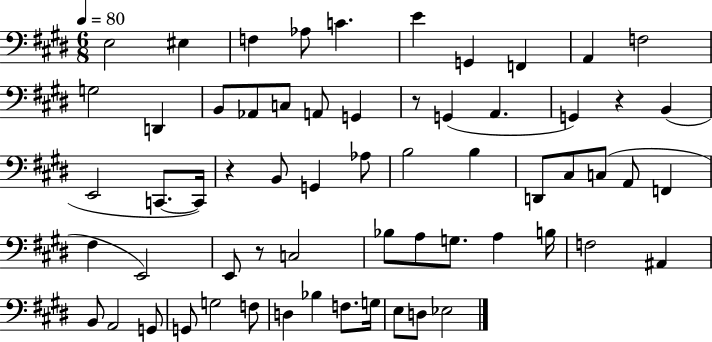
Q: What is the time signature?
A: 6/8